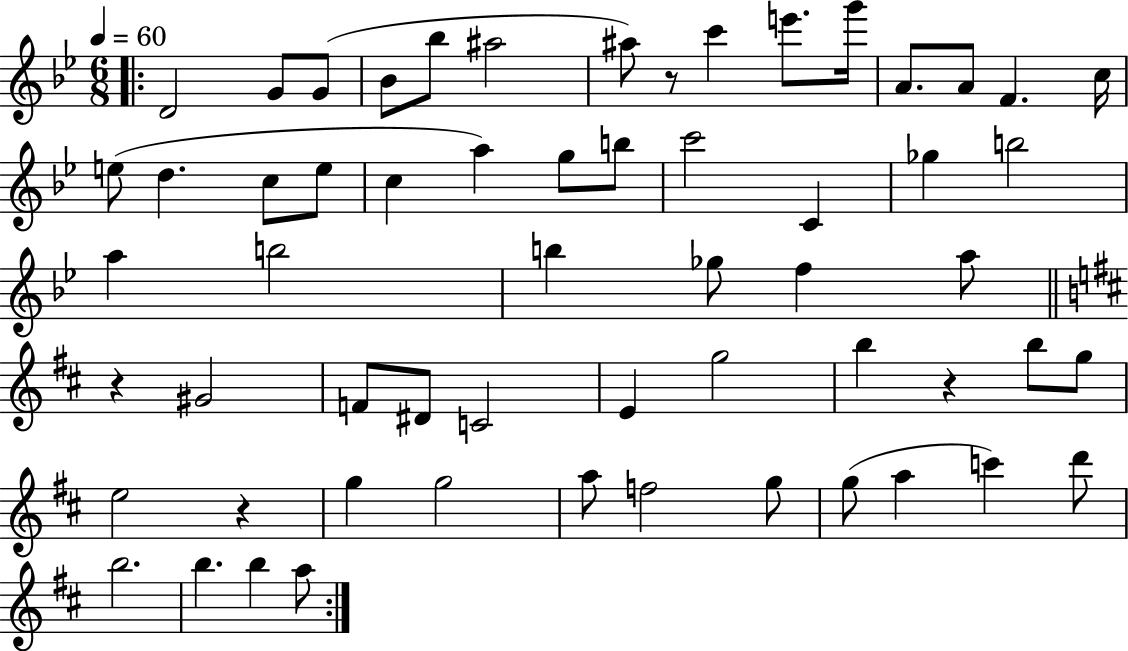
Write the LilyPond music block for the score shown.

{
  \clef treble
  \numericTimeSignature
  \time 6/8
  \key bes \major
  \tempo 4 = 60
  \repeat volta 2 { \bar ".|:" d'2 g'8 g'8( | bes'8 bes''8 ais''2 | ais''8) r8 c'''4 e'''8. g'''16 | a'8. a'8 f'4. c''16 | \break e''8( d''4. c''8 e''8 | c''4 a''4) g''8 b''8 | c'''2 c'4 | ges''4 b''2 | \break a''4 b''2 | b''4 ges''8 f''4 a''8 | \bar "||" \break \key d \major r4 gis'2 | f'8 dis'8 c'2 | e'4 g''2 | b''4 r4 b''8 g''8 | \break e''2 r4 | g''4 g''2 | a''8 f''2 g''8 | g''8( a''4 c'''4) d'''8 | \break b''2. | b''4. b''4 a''8 | }
}